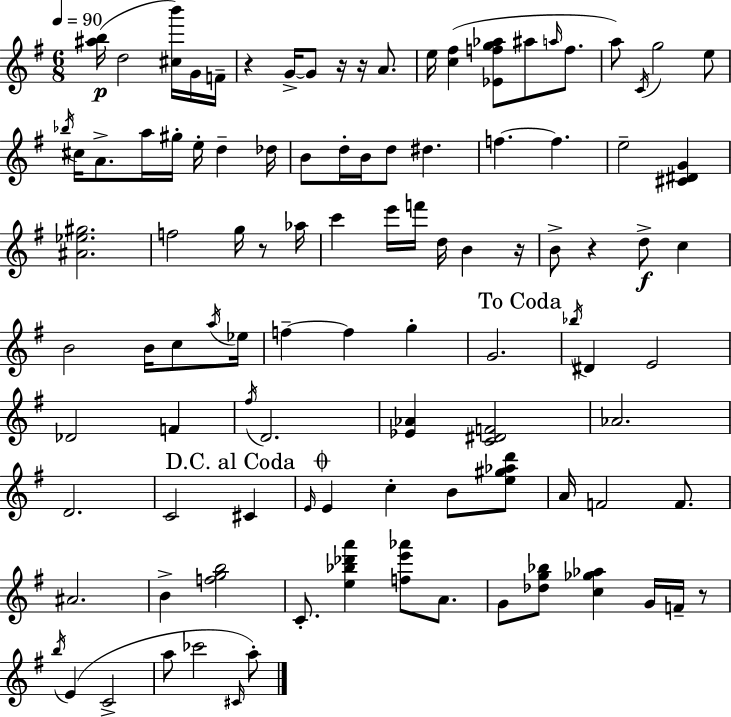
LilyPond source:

{
  \clef treble
  \numericTimeSignature
  \time 6/8
  \key g \major
  \tempo 4 = 90
  <ais'' b''>16(\p d''2 <cis'' b'''>16) g'16 f'16-- | r4 g'16->~ g'8 r16 r16 a'8. | e''16 <c'' fis''>4( <ees' f'' g'' aes''>8 ais''8 \grace { a''16 } f''8. | a''8) \acciaccatura { c'16 } g''2 e''8 | \break \acciaccatura { bes''16 } cis''16 a'8.-> a''16 gis''16-. e''16-. d''4-- des''16 | b'8 d''16-. b'16 d''8 dis''4. | f''4.~ f''4. | e''2-- <cis' dis' g'>4 | \break <ais' ees'' gis''>2. | f''2 g''16 r8 aes''16 | c'''4 e'''16 f'''16 d''16 b'4 r16 | b'8-> r4 d''8->\f c''4 | \break b'2 b'16 c''8 \acciaccatura { a''16 } ees''16 | f''4--~ f''4 g''4-. | g'2. | \once \override Score.RehearsalMark.break-visibility = #begin-of-line-invisible \once \override Score.RehearsalMark.self-alignment-X = #RIGHT \mark "To Coda" \acciaccatura { bes''16 } dis'4 e'2 | \break des'2 f'4 | \acciaccatura { fis''16 } d'2. | <ees' aes'>4 <c' dis' f'>2 | aes'2. | \break d'2. | c'2 cis'4 | \once \override Score.RehearsalMark.break-visibility = #begin-of-line-invisible \once \override Score.RehearsalMark.self-alignment-X = #RIGHT \mark "D.C. al Coda" \grace { e'16 } <>^\markup { \musicglyph "scripts.coda" } e'4 c''4-. b'8 <e'' gis'' aes'' d'''>8 | a'16 f'2 f'8. | \break ais'2. | b'4-> <f'' g'' b''>2 | c'8.-. <e'' bes'' des''' a'''>4 <f'' e''' aes'''>8 a'8. | g'8 <des'' g'' bes''>8 <c'' ges'' aes''>4 g'16 f'16-- r8 | \break \acciaccatura { b''16 }( e'4 c'2-> | a''8 ces'''2 \grace { cis'16 }) a''8-. | \bar "|."
}